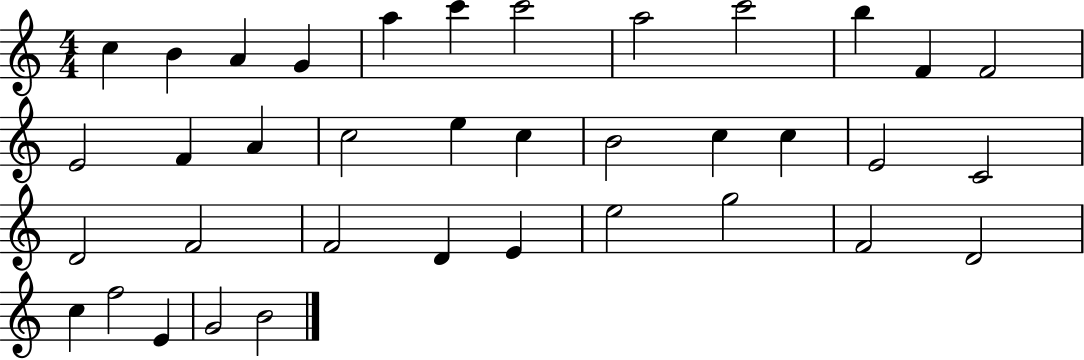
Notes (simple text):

C5/q B4/q A4/q G4/q A5/q C6/q C6/h A5/h C6/h B5/q F4/q F4/h E4/h F4/q A4/q C5/h E5/q C5/q B4/h C5/q C5/q E4/h C4/h D4/h F4/h F4/h D4/q E4/q E5/h G5/h F4/h D4/h C5/q F5/h E4/q G4/h B4/h